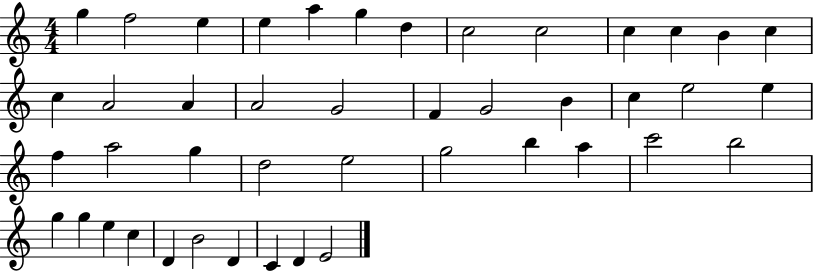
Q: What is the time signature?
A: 4/4